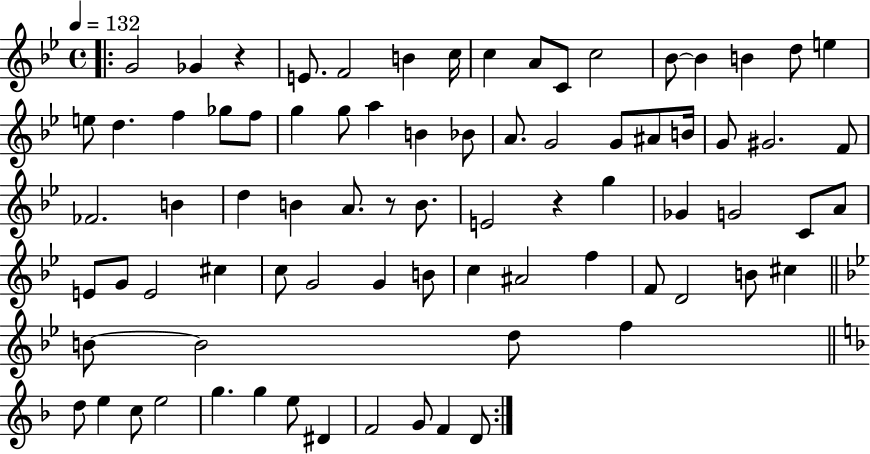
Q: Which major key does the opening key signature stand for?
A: Bb major